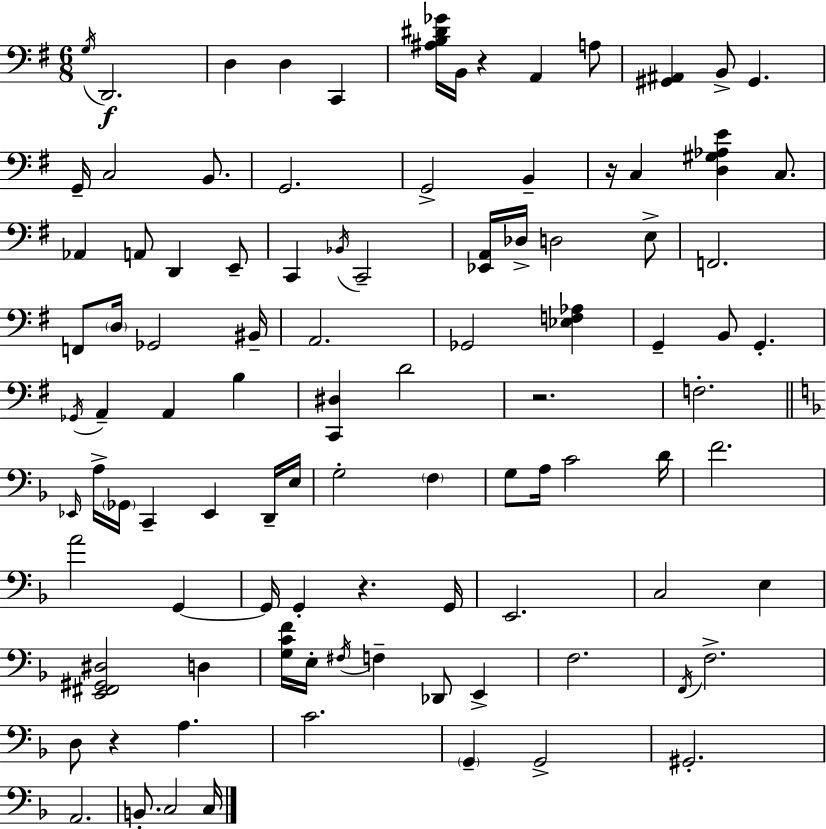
X:1
T:
M:6/8
L:1/8
K:G clef=bass
{/G,/2} !f!D,,6 | D,2 D,2 C,,2 | [^A,B,^D_G]/2 B,,/2 z2 =A,,2 =A, | [^G,,^A,,]2 !accent!B,, ^G,,3 |
!tenuto!G,,/2 C,4 B,,3/2 | G,,6 | !accent!G,,4 !tenuto!B,,2 | z/2 C,2 [D,^G,_A,E]2 C,3/2 |
_A,,2 =A,, D,,2 !tenuto!E,, | C,,2 {/_B,,/2} !tenuto!C,,4 | [_E,,A,,]/2 !accent!_D,/2 =D,4 !accent!=E, | =F,,6 |
=F,, D,/2 _G,,4 !tenuto!^B,,/2 | A,,6 | _G,,4 [_E,=F,_A,]2 | !tenuto!G,,2 B,, .G,,3 |
{/_G,,/2} !tenuto!A,,2 A,,2 B,2 | [C,,^D,]2 =D4 | z6 | .=F,6 ||
K:F clef=bass
{_E,,/2} !accent!A,/2 _G,,/2 !tenuto!C,,2 _E,,2 !tenuto!D,,/2 =E,/2 | .G,4 F,2 | G, A,/2 C4 D/2 | F6 |
A4 G,,2- | G,,/2 .G,,2 z3 G,,/2 | E,,6 | C,4 E,2 |
[E,,^F,,^G,,^D,]4 =D,2 | [G,CF]/2 .E,/2 {/^F,/2} !tenuto!=F,2 _D,, !accent!E,,2 | F,6 | {/F,,/2} !accent!F,6 |
D, z2 A,3 | C6 | !tenuto!G,,2 !accent!G,,4 | .^G,,6 |
A,,6 | .=B,,3/2 C,4 C,/2 |]